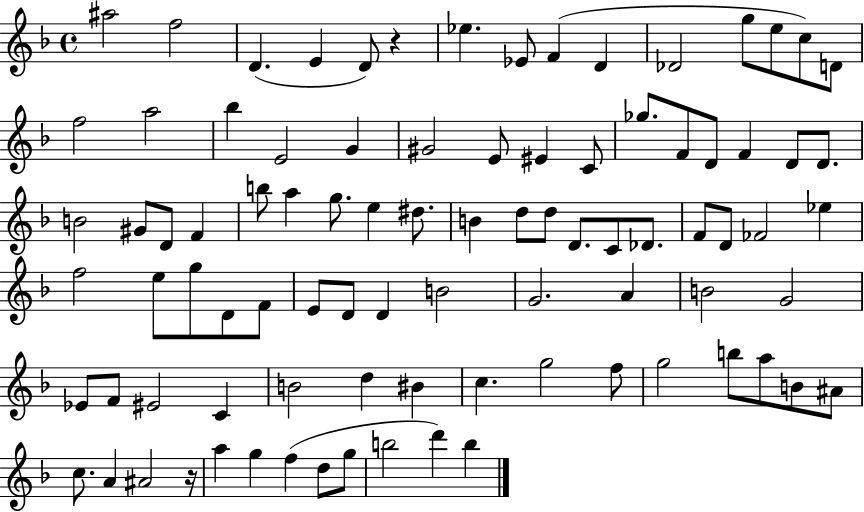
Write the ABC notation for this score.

X:1
T:
M:C
L:1/8
K:F
^a4 f4 | (D3 E2 D) z2 | _e3 _E (F2 D2 | _D4 g e c) =D |
f4 a4 | b2 E4 G2 | ^G4 E ^E2 C | _g3/2 F D F2 D D3/2 |
=B4 ^G D F2 | =b a2 g3/2 e2 ^d3/2 | =B2 d d D3/2 C _D3/2 | F D _F4 _e2 |
f4 e g D F | E D D2 =B4 | G6 A2 | =B4 G4 |
_E F ^E4 C2 | =B4 d2 ^B2 | c3 g4 f | g4 =b a =B ^A |
c3/2 A2 ^A4 z/2 | a2 g2 (f2 d g | =b4 d'2) =b2 |]